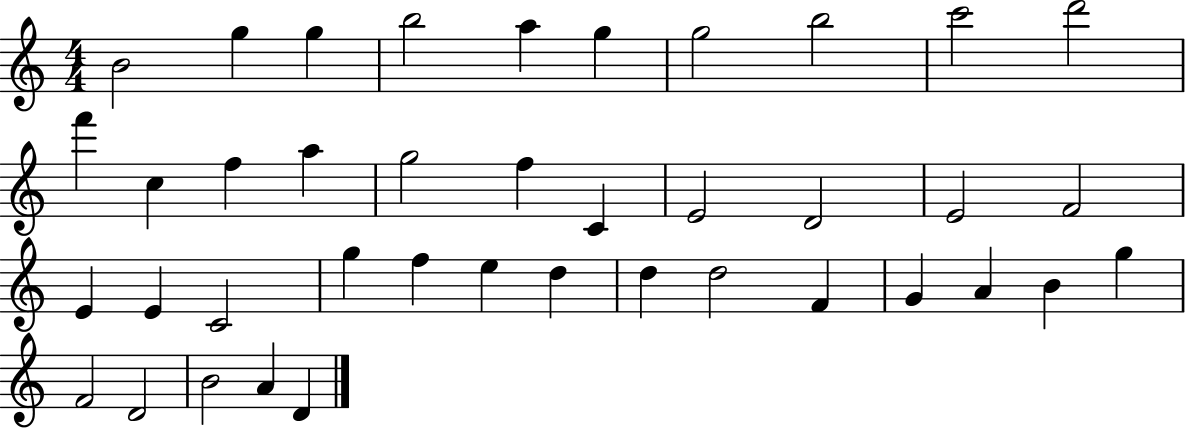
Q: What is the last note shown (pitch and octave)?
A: D4